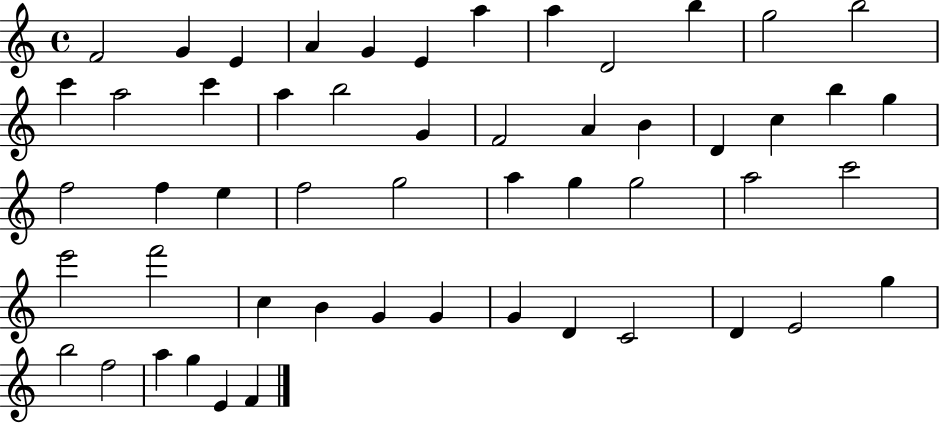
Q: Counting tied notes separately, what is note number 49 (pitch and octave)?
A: F5